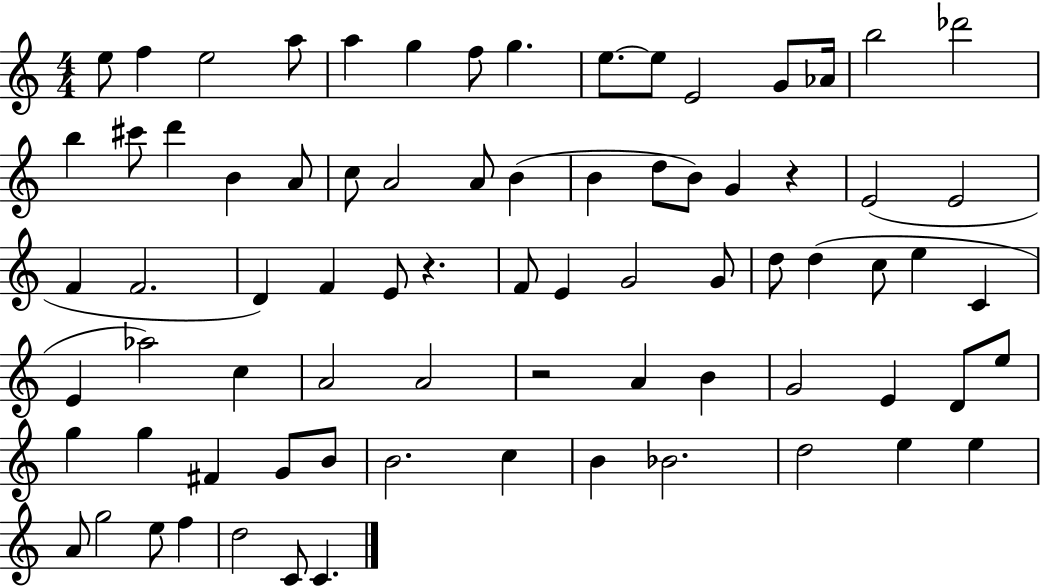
{
  \clef treble
  \numericTimeSignature
  \time 4/4
  \key c \major
  e''8 f''4 e''2 a''8 | a''4 g''4 f''8 g''4. | e''8.~ e''8 e'2 g'8 aes'16 | b''2 des'''2 | \break b''4 cis'''8 d'''4 b'4 a'8 | c''8 a'2 a'8 b'4( | b'4 d''8 b'8) g'4 r4 | e'2( e'2 | \break f'4 f'2. | d'4) f'4 e'8 r4. | f'8 e'4 g'2 g'8 | d''8 d''4( c''8 e''4 c'4 | \break e'4 aes''2) c''4 | a'2 a'2 | r2 a'4 b'4 | g'2 e'4 d'8 e''8 | \break g''4 g''4 fis'4 g'8 b'8 | b'2. c''4 | b'4 bes'2. | d''2 e''4 e''4 | \break a'8 g''2 e''8 f''4 | d''2 c'8 c'4. | \bar "|."
}